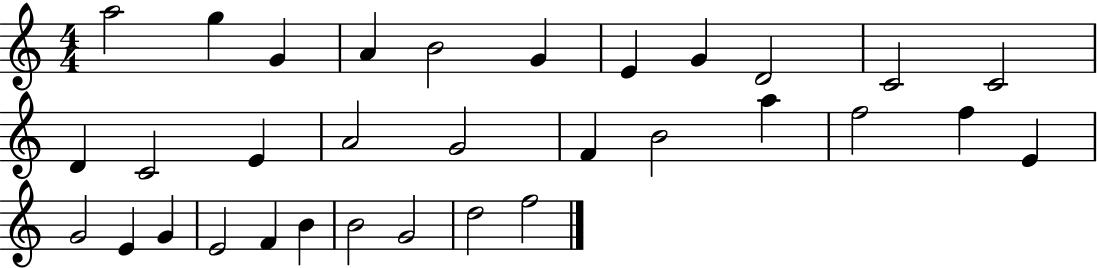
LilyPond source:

{
  \clef treble
  \numericTimeSignature
  \time 4/4
  \key c \major
  a''2 g''4 g'4 | a'4 b'2 g'4 | e'4 g'4 d'2 | c'2 c'2 | \break d'4 c'2 e'4 | a'2 g'2 | f'4 b'2 a''4 | f''2 f''4 e'4 | \break g'2 e'4 g'4 | e'2 f'4 b'4 | b'2 g'2 | d''2 f''2 | \break \bar "|."
}